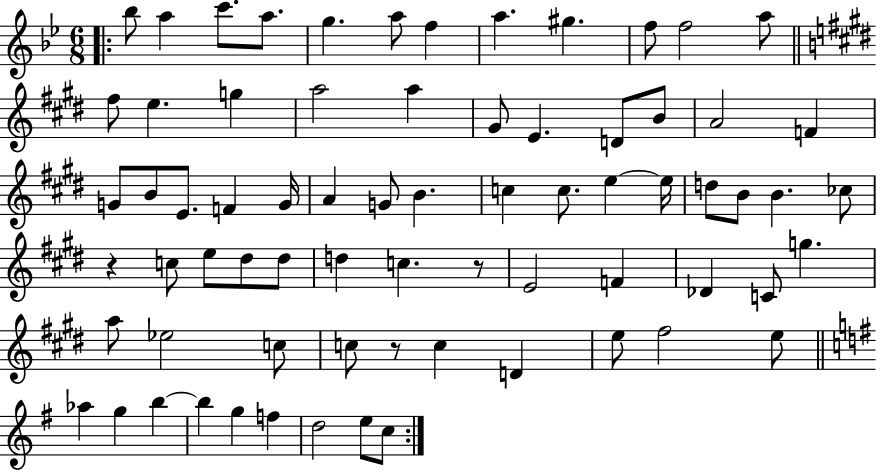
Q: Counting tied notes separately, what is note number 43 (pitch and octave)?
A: D#5